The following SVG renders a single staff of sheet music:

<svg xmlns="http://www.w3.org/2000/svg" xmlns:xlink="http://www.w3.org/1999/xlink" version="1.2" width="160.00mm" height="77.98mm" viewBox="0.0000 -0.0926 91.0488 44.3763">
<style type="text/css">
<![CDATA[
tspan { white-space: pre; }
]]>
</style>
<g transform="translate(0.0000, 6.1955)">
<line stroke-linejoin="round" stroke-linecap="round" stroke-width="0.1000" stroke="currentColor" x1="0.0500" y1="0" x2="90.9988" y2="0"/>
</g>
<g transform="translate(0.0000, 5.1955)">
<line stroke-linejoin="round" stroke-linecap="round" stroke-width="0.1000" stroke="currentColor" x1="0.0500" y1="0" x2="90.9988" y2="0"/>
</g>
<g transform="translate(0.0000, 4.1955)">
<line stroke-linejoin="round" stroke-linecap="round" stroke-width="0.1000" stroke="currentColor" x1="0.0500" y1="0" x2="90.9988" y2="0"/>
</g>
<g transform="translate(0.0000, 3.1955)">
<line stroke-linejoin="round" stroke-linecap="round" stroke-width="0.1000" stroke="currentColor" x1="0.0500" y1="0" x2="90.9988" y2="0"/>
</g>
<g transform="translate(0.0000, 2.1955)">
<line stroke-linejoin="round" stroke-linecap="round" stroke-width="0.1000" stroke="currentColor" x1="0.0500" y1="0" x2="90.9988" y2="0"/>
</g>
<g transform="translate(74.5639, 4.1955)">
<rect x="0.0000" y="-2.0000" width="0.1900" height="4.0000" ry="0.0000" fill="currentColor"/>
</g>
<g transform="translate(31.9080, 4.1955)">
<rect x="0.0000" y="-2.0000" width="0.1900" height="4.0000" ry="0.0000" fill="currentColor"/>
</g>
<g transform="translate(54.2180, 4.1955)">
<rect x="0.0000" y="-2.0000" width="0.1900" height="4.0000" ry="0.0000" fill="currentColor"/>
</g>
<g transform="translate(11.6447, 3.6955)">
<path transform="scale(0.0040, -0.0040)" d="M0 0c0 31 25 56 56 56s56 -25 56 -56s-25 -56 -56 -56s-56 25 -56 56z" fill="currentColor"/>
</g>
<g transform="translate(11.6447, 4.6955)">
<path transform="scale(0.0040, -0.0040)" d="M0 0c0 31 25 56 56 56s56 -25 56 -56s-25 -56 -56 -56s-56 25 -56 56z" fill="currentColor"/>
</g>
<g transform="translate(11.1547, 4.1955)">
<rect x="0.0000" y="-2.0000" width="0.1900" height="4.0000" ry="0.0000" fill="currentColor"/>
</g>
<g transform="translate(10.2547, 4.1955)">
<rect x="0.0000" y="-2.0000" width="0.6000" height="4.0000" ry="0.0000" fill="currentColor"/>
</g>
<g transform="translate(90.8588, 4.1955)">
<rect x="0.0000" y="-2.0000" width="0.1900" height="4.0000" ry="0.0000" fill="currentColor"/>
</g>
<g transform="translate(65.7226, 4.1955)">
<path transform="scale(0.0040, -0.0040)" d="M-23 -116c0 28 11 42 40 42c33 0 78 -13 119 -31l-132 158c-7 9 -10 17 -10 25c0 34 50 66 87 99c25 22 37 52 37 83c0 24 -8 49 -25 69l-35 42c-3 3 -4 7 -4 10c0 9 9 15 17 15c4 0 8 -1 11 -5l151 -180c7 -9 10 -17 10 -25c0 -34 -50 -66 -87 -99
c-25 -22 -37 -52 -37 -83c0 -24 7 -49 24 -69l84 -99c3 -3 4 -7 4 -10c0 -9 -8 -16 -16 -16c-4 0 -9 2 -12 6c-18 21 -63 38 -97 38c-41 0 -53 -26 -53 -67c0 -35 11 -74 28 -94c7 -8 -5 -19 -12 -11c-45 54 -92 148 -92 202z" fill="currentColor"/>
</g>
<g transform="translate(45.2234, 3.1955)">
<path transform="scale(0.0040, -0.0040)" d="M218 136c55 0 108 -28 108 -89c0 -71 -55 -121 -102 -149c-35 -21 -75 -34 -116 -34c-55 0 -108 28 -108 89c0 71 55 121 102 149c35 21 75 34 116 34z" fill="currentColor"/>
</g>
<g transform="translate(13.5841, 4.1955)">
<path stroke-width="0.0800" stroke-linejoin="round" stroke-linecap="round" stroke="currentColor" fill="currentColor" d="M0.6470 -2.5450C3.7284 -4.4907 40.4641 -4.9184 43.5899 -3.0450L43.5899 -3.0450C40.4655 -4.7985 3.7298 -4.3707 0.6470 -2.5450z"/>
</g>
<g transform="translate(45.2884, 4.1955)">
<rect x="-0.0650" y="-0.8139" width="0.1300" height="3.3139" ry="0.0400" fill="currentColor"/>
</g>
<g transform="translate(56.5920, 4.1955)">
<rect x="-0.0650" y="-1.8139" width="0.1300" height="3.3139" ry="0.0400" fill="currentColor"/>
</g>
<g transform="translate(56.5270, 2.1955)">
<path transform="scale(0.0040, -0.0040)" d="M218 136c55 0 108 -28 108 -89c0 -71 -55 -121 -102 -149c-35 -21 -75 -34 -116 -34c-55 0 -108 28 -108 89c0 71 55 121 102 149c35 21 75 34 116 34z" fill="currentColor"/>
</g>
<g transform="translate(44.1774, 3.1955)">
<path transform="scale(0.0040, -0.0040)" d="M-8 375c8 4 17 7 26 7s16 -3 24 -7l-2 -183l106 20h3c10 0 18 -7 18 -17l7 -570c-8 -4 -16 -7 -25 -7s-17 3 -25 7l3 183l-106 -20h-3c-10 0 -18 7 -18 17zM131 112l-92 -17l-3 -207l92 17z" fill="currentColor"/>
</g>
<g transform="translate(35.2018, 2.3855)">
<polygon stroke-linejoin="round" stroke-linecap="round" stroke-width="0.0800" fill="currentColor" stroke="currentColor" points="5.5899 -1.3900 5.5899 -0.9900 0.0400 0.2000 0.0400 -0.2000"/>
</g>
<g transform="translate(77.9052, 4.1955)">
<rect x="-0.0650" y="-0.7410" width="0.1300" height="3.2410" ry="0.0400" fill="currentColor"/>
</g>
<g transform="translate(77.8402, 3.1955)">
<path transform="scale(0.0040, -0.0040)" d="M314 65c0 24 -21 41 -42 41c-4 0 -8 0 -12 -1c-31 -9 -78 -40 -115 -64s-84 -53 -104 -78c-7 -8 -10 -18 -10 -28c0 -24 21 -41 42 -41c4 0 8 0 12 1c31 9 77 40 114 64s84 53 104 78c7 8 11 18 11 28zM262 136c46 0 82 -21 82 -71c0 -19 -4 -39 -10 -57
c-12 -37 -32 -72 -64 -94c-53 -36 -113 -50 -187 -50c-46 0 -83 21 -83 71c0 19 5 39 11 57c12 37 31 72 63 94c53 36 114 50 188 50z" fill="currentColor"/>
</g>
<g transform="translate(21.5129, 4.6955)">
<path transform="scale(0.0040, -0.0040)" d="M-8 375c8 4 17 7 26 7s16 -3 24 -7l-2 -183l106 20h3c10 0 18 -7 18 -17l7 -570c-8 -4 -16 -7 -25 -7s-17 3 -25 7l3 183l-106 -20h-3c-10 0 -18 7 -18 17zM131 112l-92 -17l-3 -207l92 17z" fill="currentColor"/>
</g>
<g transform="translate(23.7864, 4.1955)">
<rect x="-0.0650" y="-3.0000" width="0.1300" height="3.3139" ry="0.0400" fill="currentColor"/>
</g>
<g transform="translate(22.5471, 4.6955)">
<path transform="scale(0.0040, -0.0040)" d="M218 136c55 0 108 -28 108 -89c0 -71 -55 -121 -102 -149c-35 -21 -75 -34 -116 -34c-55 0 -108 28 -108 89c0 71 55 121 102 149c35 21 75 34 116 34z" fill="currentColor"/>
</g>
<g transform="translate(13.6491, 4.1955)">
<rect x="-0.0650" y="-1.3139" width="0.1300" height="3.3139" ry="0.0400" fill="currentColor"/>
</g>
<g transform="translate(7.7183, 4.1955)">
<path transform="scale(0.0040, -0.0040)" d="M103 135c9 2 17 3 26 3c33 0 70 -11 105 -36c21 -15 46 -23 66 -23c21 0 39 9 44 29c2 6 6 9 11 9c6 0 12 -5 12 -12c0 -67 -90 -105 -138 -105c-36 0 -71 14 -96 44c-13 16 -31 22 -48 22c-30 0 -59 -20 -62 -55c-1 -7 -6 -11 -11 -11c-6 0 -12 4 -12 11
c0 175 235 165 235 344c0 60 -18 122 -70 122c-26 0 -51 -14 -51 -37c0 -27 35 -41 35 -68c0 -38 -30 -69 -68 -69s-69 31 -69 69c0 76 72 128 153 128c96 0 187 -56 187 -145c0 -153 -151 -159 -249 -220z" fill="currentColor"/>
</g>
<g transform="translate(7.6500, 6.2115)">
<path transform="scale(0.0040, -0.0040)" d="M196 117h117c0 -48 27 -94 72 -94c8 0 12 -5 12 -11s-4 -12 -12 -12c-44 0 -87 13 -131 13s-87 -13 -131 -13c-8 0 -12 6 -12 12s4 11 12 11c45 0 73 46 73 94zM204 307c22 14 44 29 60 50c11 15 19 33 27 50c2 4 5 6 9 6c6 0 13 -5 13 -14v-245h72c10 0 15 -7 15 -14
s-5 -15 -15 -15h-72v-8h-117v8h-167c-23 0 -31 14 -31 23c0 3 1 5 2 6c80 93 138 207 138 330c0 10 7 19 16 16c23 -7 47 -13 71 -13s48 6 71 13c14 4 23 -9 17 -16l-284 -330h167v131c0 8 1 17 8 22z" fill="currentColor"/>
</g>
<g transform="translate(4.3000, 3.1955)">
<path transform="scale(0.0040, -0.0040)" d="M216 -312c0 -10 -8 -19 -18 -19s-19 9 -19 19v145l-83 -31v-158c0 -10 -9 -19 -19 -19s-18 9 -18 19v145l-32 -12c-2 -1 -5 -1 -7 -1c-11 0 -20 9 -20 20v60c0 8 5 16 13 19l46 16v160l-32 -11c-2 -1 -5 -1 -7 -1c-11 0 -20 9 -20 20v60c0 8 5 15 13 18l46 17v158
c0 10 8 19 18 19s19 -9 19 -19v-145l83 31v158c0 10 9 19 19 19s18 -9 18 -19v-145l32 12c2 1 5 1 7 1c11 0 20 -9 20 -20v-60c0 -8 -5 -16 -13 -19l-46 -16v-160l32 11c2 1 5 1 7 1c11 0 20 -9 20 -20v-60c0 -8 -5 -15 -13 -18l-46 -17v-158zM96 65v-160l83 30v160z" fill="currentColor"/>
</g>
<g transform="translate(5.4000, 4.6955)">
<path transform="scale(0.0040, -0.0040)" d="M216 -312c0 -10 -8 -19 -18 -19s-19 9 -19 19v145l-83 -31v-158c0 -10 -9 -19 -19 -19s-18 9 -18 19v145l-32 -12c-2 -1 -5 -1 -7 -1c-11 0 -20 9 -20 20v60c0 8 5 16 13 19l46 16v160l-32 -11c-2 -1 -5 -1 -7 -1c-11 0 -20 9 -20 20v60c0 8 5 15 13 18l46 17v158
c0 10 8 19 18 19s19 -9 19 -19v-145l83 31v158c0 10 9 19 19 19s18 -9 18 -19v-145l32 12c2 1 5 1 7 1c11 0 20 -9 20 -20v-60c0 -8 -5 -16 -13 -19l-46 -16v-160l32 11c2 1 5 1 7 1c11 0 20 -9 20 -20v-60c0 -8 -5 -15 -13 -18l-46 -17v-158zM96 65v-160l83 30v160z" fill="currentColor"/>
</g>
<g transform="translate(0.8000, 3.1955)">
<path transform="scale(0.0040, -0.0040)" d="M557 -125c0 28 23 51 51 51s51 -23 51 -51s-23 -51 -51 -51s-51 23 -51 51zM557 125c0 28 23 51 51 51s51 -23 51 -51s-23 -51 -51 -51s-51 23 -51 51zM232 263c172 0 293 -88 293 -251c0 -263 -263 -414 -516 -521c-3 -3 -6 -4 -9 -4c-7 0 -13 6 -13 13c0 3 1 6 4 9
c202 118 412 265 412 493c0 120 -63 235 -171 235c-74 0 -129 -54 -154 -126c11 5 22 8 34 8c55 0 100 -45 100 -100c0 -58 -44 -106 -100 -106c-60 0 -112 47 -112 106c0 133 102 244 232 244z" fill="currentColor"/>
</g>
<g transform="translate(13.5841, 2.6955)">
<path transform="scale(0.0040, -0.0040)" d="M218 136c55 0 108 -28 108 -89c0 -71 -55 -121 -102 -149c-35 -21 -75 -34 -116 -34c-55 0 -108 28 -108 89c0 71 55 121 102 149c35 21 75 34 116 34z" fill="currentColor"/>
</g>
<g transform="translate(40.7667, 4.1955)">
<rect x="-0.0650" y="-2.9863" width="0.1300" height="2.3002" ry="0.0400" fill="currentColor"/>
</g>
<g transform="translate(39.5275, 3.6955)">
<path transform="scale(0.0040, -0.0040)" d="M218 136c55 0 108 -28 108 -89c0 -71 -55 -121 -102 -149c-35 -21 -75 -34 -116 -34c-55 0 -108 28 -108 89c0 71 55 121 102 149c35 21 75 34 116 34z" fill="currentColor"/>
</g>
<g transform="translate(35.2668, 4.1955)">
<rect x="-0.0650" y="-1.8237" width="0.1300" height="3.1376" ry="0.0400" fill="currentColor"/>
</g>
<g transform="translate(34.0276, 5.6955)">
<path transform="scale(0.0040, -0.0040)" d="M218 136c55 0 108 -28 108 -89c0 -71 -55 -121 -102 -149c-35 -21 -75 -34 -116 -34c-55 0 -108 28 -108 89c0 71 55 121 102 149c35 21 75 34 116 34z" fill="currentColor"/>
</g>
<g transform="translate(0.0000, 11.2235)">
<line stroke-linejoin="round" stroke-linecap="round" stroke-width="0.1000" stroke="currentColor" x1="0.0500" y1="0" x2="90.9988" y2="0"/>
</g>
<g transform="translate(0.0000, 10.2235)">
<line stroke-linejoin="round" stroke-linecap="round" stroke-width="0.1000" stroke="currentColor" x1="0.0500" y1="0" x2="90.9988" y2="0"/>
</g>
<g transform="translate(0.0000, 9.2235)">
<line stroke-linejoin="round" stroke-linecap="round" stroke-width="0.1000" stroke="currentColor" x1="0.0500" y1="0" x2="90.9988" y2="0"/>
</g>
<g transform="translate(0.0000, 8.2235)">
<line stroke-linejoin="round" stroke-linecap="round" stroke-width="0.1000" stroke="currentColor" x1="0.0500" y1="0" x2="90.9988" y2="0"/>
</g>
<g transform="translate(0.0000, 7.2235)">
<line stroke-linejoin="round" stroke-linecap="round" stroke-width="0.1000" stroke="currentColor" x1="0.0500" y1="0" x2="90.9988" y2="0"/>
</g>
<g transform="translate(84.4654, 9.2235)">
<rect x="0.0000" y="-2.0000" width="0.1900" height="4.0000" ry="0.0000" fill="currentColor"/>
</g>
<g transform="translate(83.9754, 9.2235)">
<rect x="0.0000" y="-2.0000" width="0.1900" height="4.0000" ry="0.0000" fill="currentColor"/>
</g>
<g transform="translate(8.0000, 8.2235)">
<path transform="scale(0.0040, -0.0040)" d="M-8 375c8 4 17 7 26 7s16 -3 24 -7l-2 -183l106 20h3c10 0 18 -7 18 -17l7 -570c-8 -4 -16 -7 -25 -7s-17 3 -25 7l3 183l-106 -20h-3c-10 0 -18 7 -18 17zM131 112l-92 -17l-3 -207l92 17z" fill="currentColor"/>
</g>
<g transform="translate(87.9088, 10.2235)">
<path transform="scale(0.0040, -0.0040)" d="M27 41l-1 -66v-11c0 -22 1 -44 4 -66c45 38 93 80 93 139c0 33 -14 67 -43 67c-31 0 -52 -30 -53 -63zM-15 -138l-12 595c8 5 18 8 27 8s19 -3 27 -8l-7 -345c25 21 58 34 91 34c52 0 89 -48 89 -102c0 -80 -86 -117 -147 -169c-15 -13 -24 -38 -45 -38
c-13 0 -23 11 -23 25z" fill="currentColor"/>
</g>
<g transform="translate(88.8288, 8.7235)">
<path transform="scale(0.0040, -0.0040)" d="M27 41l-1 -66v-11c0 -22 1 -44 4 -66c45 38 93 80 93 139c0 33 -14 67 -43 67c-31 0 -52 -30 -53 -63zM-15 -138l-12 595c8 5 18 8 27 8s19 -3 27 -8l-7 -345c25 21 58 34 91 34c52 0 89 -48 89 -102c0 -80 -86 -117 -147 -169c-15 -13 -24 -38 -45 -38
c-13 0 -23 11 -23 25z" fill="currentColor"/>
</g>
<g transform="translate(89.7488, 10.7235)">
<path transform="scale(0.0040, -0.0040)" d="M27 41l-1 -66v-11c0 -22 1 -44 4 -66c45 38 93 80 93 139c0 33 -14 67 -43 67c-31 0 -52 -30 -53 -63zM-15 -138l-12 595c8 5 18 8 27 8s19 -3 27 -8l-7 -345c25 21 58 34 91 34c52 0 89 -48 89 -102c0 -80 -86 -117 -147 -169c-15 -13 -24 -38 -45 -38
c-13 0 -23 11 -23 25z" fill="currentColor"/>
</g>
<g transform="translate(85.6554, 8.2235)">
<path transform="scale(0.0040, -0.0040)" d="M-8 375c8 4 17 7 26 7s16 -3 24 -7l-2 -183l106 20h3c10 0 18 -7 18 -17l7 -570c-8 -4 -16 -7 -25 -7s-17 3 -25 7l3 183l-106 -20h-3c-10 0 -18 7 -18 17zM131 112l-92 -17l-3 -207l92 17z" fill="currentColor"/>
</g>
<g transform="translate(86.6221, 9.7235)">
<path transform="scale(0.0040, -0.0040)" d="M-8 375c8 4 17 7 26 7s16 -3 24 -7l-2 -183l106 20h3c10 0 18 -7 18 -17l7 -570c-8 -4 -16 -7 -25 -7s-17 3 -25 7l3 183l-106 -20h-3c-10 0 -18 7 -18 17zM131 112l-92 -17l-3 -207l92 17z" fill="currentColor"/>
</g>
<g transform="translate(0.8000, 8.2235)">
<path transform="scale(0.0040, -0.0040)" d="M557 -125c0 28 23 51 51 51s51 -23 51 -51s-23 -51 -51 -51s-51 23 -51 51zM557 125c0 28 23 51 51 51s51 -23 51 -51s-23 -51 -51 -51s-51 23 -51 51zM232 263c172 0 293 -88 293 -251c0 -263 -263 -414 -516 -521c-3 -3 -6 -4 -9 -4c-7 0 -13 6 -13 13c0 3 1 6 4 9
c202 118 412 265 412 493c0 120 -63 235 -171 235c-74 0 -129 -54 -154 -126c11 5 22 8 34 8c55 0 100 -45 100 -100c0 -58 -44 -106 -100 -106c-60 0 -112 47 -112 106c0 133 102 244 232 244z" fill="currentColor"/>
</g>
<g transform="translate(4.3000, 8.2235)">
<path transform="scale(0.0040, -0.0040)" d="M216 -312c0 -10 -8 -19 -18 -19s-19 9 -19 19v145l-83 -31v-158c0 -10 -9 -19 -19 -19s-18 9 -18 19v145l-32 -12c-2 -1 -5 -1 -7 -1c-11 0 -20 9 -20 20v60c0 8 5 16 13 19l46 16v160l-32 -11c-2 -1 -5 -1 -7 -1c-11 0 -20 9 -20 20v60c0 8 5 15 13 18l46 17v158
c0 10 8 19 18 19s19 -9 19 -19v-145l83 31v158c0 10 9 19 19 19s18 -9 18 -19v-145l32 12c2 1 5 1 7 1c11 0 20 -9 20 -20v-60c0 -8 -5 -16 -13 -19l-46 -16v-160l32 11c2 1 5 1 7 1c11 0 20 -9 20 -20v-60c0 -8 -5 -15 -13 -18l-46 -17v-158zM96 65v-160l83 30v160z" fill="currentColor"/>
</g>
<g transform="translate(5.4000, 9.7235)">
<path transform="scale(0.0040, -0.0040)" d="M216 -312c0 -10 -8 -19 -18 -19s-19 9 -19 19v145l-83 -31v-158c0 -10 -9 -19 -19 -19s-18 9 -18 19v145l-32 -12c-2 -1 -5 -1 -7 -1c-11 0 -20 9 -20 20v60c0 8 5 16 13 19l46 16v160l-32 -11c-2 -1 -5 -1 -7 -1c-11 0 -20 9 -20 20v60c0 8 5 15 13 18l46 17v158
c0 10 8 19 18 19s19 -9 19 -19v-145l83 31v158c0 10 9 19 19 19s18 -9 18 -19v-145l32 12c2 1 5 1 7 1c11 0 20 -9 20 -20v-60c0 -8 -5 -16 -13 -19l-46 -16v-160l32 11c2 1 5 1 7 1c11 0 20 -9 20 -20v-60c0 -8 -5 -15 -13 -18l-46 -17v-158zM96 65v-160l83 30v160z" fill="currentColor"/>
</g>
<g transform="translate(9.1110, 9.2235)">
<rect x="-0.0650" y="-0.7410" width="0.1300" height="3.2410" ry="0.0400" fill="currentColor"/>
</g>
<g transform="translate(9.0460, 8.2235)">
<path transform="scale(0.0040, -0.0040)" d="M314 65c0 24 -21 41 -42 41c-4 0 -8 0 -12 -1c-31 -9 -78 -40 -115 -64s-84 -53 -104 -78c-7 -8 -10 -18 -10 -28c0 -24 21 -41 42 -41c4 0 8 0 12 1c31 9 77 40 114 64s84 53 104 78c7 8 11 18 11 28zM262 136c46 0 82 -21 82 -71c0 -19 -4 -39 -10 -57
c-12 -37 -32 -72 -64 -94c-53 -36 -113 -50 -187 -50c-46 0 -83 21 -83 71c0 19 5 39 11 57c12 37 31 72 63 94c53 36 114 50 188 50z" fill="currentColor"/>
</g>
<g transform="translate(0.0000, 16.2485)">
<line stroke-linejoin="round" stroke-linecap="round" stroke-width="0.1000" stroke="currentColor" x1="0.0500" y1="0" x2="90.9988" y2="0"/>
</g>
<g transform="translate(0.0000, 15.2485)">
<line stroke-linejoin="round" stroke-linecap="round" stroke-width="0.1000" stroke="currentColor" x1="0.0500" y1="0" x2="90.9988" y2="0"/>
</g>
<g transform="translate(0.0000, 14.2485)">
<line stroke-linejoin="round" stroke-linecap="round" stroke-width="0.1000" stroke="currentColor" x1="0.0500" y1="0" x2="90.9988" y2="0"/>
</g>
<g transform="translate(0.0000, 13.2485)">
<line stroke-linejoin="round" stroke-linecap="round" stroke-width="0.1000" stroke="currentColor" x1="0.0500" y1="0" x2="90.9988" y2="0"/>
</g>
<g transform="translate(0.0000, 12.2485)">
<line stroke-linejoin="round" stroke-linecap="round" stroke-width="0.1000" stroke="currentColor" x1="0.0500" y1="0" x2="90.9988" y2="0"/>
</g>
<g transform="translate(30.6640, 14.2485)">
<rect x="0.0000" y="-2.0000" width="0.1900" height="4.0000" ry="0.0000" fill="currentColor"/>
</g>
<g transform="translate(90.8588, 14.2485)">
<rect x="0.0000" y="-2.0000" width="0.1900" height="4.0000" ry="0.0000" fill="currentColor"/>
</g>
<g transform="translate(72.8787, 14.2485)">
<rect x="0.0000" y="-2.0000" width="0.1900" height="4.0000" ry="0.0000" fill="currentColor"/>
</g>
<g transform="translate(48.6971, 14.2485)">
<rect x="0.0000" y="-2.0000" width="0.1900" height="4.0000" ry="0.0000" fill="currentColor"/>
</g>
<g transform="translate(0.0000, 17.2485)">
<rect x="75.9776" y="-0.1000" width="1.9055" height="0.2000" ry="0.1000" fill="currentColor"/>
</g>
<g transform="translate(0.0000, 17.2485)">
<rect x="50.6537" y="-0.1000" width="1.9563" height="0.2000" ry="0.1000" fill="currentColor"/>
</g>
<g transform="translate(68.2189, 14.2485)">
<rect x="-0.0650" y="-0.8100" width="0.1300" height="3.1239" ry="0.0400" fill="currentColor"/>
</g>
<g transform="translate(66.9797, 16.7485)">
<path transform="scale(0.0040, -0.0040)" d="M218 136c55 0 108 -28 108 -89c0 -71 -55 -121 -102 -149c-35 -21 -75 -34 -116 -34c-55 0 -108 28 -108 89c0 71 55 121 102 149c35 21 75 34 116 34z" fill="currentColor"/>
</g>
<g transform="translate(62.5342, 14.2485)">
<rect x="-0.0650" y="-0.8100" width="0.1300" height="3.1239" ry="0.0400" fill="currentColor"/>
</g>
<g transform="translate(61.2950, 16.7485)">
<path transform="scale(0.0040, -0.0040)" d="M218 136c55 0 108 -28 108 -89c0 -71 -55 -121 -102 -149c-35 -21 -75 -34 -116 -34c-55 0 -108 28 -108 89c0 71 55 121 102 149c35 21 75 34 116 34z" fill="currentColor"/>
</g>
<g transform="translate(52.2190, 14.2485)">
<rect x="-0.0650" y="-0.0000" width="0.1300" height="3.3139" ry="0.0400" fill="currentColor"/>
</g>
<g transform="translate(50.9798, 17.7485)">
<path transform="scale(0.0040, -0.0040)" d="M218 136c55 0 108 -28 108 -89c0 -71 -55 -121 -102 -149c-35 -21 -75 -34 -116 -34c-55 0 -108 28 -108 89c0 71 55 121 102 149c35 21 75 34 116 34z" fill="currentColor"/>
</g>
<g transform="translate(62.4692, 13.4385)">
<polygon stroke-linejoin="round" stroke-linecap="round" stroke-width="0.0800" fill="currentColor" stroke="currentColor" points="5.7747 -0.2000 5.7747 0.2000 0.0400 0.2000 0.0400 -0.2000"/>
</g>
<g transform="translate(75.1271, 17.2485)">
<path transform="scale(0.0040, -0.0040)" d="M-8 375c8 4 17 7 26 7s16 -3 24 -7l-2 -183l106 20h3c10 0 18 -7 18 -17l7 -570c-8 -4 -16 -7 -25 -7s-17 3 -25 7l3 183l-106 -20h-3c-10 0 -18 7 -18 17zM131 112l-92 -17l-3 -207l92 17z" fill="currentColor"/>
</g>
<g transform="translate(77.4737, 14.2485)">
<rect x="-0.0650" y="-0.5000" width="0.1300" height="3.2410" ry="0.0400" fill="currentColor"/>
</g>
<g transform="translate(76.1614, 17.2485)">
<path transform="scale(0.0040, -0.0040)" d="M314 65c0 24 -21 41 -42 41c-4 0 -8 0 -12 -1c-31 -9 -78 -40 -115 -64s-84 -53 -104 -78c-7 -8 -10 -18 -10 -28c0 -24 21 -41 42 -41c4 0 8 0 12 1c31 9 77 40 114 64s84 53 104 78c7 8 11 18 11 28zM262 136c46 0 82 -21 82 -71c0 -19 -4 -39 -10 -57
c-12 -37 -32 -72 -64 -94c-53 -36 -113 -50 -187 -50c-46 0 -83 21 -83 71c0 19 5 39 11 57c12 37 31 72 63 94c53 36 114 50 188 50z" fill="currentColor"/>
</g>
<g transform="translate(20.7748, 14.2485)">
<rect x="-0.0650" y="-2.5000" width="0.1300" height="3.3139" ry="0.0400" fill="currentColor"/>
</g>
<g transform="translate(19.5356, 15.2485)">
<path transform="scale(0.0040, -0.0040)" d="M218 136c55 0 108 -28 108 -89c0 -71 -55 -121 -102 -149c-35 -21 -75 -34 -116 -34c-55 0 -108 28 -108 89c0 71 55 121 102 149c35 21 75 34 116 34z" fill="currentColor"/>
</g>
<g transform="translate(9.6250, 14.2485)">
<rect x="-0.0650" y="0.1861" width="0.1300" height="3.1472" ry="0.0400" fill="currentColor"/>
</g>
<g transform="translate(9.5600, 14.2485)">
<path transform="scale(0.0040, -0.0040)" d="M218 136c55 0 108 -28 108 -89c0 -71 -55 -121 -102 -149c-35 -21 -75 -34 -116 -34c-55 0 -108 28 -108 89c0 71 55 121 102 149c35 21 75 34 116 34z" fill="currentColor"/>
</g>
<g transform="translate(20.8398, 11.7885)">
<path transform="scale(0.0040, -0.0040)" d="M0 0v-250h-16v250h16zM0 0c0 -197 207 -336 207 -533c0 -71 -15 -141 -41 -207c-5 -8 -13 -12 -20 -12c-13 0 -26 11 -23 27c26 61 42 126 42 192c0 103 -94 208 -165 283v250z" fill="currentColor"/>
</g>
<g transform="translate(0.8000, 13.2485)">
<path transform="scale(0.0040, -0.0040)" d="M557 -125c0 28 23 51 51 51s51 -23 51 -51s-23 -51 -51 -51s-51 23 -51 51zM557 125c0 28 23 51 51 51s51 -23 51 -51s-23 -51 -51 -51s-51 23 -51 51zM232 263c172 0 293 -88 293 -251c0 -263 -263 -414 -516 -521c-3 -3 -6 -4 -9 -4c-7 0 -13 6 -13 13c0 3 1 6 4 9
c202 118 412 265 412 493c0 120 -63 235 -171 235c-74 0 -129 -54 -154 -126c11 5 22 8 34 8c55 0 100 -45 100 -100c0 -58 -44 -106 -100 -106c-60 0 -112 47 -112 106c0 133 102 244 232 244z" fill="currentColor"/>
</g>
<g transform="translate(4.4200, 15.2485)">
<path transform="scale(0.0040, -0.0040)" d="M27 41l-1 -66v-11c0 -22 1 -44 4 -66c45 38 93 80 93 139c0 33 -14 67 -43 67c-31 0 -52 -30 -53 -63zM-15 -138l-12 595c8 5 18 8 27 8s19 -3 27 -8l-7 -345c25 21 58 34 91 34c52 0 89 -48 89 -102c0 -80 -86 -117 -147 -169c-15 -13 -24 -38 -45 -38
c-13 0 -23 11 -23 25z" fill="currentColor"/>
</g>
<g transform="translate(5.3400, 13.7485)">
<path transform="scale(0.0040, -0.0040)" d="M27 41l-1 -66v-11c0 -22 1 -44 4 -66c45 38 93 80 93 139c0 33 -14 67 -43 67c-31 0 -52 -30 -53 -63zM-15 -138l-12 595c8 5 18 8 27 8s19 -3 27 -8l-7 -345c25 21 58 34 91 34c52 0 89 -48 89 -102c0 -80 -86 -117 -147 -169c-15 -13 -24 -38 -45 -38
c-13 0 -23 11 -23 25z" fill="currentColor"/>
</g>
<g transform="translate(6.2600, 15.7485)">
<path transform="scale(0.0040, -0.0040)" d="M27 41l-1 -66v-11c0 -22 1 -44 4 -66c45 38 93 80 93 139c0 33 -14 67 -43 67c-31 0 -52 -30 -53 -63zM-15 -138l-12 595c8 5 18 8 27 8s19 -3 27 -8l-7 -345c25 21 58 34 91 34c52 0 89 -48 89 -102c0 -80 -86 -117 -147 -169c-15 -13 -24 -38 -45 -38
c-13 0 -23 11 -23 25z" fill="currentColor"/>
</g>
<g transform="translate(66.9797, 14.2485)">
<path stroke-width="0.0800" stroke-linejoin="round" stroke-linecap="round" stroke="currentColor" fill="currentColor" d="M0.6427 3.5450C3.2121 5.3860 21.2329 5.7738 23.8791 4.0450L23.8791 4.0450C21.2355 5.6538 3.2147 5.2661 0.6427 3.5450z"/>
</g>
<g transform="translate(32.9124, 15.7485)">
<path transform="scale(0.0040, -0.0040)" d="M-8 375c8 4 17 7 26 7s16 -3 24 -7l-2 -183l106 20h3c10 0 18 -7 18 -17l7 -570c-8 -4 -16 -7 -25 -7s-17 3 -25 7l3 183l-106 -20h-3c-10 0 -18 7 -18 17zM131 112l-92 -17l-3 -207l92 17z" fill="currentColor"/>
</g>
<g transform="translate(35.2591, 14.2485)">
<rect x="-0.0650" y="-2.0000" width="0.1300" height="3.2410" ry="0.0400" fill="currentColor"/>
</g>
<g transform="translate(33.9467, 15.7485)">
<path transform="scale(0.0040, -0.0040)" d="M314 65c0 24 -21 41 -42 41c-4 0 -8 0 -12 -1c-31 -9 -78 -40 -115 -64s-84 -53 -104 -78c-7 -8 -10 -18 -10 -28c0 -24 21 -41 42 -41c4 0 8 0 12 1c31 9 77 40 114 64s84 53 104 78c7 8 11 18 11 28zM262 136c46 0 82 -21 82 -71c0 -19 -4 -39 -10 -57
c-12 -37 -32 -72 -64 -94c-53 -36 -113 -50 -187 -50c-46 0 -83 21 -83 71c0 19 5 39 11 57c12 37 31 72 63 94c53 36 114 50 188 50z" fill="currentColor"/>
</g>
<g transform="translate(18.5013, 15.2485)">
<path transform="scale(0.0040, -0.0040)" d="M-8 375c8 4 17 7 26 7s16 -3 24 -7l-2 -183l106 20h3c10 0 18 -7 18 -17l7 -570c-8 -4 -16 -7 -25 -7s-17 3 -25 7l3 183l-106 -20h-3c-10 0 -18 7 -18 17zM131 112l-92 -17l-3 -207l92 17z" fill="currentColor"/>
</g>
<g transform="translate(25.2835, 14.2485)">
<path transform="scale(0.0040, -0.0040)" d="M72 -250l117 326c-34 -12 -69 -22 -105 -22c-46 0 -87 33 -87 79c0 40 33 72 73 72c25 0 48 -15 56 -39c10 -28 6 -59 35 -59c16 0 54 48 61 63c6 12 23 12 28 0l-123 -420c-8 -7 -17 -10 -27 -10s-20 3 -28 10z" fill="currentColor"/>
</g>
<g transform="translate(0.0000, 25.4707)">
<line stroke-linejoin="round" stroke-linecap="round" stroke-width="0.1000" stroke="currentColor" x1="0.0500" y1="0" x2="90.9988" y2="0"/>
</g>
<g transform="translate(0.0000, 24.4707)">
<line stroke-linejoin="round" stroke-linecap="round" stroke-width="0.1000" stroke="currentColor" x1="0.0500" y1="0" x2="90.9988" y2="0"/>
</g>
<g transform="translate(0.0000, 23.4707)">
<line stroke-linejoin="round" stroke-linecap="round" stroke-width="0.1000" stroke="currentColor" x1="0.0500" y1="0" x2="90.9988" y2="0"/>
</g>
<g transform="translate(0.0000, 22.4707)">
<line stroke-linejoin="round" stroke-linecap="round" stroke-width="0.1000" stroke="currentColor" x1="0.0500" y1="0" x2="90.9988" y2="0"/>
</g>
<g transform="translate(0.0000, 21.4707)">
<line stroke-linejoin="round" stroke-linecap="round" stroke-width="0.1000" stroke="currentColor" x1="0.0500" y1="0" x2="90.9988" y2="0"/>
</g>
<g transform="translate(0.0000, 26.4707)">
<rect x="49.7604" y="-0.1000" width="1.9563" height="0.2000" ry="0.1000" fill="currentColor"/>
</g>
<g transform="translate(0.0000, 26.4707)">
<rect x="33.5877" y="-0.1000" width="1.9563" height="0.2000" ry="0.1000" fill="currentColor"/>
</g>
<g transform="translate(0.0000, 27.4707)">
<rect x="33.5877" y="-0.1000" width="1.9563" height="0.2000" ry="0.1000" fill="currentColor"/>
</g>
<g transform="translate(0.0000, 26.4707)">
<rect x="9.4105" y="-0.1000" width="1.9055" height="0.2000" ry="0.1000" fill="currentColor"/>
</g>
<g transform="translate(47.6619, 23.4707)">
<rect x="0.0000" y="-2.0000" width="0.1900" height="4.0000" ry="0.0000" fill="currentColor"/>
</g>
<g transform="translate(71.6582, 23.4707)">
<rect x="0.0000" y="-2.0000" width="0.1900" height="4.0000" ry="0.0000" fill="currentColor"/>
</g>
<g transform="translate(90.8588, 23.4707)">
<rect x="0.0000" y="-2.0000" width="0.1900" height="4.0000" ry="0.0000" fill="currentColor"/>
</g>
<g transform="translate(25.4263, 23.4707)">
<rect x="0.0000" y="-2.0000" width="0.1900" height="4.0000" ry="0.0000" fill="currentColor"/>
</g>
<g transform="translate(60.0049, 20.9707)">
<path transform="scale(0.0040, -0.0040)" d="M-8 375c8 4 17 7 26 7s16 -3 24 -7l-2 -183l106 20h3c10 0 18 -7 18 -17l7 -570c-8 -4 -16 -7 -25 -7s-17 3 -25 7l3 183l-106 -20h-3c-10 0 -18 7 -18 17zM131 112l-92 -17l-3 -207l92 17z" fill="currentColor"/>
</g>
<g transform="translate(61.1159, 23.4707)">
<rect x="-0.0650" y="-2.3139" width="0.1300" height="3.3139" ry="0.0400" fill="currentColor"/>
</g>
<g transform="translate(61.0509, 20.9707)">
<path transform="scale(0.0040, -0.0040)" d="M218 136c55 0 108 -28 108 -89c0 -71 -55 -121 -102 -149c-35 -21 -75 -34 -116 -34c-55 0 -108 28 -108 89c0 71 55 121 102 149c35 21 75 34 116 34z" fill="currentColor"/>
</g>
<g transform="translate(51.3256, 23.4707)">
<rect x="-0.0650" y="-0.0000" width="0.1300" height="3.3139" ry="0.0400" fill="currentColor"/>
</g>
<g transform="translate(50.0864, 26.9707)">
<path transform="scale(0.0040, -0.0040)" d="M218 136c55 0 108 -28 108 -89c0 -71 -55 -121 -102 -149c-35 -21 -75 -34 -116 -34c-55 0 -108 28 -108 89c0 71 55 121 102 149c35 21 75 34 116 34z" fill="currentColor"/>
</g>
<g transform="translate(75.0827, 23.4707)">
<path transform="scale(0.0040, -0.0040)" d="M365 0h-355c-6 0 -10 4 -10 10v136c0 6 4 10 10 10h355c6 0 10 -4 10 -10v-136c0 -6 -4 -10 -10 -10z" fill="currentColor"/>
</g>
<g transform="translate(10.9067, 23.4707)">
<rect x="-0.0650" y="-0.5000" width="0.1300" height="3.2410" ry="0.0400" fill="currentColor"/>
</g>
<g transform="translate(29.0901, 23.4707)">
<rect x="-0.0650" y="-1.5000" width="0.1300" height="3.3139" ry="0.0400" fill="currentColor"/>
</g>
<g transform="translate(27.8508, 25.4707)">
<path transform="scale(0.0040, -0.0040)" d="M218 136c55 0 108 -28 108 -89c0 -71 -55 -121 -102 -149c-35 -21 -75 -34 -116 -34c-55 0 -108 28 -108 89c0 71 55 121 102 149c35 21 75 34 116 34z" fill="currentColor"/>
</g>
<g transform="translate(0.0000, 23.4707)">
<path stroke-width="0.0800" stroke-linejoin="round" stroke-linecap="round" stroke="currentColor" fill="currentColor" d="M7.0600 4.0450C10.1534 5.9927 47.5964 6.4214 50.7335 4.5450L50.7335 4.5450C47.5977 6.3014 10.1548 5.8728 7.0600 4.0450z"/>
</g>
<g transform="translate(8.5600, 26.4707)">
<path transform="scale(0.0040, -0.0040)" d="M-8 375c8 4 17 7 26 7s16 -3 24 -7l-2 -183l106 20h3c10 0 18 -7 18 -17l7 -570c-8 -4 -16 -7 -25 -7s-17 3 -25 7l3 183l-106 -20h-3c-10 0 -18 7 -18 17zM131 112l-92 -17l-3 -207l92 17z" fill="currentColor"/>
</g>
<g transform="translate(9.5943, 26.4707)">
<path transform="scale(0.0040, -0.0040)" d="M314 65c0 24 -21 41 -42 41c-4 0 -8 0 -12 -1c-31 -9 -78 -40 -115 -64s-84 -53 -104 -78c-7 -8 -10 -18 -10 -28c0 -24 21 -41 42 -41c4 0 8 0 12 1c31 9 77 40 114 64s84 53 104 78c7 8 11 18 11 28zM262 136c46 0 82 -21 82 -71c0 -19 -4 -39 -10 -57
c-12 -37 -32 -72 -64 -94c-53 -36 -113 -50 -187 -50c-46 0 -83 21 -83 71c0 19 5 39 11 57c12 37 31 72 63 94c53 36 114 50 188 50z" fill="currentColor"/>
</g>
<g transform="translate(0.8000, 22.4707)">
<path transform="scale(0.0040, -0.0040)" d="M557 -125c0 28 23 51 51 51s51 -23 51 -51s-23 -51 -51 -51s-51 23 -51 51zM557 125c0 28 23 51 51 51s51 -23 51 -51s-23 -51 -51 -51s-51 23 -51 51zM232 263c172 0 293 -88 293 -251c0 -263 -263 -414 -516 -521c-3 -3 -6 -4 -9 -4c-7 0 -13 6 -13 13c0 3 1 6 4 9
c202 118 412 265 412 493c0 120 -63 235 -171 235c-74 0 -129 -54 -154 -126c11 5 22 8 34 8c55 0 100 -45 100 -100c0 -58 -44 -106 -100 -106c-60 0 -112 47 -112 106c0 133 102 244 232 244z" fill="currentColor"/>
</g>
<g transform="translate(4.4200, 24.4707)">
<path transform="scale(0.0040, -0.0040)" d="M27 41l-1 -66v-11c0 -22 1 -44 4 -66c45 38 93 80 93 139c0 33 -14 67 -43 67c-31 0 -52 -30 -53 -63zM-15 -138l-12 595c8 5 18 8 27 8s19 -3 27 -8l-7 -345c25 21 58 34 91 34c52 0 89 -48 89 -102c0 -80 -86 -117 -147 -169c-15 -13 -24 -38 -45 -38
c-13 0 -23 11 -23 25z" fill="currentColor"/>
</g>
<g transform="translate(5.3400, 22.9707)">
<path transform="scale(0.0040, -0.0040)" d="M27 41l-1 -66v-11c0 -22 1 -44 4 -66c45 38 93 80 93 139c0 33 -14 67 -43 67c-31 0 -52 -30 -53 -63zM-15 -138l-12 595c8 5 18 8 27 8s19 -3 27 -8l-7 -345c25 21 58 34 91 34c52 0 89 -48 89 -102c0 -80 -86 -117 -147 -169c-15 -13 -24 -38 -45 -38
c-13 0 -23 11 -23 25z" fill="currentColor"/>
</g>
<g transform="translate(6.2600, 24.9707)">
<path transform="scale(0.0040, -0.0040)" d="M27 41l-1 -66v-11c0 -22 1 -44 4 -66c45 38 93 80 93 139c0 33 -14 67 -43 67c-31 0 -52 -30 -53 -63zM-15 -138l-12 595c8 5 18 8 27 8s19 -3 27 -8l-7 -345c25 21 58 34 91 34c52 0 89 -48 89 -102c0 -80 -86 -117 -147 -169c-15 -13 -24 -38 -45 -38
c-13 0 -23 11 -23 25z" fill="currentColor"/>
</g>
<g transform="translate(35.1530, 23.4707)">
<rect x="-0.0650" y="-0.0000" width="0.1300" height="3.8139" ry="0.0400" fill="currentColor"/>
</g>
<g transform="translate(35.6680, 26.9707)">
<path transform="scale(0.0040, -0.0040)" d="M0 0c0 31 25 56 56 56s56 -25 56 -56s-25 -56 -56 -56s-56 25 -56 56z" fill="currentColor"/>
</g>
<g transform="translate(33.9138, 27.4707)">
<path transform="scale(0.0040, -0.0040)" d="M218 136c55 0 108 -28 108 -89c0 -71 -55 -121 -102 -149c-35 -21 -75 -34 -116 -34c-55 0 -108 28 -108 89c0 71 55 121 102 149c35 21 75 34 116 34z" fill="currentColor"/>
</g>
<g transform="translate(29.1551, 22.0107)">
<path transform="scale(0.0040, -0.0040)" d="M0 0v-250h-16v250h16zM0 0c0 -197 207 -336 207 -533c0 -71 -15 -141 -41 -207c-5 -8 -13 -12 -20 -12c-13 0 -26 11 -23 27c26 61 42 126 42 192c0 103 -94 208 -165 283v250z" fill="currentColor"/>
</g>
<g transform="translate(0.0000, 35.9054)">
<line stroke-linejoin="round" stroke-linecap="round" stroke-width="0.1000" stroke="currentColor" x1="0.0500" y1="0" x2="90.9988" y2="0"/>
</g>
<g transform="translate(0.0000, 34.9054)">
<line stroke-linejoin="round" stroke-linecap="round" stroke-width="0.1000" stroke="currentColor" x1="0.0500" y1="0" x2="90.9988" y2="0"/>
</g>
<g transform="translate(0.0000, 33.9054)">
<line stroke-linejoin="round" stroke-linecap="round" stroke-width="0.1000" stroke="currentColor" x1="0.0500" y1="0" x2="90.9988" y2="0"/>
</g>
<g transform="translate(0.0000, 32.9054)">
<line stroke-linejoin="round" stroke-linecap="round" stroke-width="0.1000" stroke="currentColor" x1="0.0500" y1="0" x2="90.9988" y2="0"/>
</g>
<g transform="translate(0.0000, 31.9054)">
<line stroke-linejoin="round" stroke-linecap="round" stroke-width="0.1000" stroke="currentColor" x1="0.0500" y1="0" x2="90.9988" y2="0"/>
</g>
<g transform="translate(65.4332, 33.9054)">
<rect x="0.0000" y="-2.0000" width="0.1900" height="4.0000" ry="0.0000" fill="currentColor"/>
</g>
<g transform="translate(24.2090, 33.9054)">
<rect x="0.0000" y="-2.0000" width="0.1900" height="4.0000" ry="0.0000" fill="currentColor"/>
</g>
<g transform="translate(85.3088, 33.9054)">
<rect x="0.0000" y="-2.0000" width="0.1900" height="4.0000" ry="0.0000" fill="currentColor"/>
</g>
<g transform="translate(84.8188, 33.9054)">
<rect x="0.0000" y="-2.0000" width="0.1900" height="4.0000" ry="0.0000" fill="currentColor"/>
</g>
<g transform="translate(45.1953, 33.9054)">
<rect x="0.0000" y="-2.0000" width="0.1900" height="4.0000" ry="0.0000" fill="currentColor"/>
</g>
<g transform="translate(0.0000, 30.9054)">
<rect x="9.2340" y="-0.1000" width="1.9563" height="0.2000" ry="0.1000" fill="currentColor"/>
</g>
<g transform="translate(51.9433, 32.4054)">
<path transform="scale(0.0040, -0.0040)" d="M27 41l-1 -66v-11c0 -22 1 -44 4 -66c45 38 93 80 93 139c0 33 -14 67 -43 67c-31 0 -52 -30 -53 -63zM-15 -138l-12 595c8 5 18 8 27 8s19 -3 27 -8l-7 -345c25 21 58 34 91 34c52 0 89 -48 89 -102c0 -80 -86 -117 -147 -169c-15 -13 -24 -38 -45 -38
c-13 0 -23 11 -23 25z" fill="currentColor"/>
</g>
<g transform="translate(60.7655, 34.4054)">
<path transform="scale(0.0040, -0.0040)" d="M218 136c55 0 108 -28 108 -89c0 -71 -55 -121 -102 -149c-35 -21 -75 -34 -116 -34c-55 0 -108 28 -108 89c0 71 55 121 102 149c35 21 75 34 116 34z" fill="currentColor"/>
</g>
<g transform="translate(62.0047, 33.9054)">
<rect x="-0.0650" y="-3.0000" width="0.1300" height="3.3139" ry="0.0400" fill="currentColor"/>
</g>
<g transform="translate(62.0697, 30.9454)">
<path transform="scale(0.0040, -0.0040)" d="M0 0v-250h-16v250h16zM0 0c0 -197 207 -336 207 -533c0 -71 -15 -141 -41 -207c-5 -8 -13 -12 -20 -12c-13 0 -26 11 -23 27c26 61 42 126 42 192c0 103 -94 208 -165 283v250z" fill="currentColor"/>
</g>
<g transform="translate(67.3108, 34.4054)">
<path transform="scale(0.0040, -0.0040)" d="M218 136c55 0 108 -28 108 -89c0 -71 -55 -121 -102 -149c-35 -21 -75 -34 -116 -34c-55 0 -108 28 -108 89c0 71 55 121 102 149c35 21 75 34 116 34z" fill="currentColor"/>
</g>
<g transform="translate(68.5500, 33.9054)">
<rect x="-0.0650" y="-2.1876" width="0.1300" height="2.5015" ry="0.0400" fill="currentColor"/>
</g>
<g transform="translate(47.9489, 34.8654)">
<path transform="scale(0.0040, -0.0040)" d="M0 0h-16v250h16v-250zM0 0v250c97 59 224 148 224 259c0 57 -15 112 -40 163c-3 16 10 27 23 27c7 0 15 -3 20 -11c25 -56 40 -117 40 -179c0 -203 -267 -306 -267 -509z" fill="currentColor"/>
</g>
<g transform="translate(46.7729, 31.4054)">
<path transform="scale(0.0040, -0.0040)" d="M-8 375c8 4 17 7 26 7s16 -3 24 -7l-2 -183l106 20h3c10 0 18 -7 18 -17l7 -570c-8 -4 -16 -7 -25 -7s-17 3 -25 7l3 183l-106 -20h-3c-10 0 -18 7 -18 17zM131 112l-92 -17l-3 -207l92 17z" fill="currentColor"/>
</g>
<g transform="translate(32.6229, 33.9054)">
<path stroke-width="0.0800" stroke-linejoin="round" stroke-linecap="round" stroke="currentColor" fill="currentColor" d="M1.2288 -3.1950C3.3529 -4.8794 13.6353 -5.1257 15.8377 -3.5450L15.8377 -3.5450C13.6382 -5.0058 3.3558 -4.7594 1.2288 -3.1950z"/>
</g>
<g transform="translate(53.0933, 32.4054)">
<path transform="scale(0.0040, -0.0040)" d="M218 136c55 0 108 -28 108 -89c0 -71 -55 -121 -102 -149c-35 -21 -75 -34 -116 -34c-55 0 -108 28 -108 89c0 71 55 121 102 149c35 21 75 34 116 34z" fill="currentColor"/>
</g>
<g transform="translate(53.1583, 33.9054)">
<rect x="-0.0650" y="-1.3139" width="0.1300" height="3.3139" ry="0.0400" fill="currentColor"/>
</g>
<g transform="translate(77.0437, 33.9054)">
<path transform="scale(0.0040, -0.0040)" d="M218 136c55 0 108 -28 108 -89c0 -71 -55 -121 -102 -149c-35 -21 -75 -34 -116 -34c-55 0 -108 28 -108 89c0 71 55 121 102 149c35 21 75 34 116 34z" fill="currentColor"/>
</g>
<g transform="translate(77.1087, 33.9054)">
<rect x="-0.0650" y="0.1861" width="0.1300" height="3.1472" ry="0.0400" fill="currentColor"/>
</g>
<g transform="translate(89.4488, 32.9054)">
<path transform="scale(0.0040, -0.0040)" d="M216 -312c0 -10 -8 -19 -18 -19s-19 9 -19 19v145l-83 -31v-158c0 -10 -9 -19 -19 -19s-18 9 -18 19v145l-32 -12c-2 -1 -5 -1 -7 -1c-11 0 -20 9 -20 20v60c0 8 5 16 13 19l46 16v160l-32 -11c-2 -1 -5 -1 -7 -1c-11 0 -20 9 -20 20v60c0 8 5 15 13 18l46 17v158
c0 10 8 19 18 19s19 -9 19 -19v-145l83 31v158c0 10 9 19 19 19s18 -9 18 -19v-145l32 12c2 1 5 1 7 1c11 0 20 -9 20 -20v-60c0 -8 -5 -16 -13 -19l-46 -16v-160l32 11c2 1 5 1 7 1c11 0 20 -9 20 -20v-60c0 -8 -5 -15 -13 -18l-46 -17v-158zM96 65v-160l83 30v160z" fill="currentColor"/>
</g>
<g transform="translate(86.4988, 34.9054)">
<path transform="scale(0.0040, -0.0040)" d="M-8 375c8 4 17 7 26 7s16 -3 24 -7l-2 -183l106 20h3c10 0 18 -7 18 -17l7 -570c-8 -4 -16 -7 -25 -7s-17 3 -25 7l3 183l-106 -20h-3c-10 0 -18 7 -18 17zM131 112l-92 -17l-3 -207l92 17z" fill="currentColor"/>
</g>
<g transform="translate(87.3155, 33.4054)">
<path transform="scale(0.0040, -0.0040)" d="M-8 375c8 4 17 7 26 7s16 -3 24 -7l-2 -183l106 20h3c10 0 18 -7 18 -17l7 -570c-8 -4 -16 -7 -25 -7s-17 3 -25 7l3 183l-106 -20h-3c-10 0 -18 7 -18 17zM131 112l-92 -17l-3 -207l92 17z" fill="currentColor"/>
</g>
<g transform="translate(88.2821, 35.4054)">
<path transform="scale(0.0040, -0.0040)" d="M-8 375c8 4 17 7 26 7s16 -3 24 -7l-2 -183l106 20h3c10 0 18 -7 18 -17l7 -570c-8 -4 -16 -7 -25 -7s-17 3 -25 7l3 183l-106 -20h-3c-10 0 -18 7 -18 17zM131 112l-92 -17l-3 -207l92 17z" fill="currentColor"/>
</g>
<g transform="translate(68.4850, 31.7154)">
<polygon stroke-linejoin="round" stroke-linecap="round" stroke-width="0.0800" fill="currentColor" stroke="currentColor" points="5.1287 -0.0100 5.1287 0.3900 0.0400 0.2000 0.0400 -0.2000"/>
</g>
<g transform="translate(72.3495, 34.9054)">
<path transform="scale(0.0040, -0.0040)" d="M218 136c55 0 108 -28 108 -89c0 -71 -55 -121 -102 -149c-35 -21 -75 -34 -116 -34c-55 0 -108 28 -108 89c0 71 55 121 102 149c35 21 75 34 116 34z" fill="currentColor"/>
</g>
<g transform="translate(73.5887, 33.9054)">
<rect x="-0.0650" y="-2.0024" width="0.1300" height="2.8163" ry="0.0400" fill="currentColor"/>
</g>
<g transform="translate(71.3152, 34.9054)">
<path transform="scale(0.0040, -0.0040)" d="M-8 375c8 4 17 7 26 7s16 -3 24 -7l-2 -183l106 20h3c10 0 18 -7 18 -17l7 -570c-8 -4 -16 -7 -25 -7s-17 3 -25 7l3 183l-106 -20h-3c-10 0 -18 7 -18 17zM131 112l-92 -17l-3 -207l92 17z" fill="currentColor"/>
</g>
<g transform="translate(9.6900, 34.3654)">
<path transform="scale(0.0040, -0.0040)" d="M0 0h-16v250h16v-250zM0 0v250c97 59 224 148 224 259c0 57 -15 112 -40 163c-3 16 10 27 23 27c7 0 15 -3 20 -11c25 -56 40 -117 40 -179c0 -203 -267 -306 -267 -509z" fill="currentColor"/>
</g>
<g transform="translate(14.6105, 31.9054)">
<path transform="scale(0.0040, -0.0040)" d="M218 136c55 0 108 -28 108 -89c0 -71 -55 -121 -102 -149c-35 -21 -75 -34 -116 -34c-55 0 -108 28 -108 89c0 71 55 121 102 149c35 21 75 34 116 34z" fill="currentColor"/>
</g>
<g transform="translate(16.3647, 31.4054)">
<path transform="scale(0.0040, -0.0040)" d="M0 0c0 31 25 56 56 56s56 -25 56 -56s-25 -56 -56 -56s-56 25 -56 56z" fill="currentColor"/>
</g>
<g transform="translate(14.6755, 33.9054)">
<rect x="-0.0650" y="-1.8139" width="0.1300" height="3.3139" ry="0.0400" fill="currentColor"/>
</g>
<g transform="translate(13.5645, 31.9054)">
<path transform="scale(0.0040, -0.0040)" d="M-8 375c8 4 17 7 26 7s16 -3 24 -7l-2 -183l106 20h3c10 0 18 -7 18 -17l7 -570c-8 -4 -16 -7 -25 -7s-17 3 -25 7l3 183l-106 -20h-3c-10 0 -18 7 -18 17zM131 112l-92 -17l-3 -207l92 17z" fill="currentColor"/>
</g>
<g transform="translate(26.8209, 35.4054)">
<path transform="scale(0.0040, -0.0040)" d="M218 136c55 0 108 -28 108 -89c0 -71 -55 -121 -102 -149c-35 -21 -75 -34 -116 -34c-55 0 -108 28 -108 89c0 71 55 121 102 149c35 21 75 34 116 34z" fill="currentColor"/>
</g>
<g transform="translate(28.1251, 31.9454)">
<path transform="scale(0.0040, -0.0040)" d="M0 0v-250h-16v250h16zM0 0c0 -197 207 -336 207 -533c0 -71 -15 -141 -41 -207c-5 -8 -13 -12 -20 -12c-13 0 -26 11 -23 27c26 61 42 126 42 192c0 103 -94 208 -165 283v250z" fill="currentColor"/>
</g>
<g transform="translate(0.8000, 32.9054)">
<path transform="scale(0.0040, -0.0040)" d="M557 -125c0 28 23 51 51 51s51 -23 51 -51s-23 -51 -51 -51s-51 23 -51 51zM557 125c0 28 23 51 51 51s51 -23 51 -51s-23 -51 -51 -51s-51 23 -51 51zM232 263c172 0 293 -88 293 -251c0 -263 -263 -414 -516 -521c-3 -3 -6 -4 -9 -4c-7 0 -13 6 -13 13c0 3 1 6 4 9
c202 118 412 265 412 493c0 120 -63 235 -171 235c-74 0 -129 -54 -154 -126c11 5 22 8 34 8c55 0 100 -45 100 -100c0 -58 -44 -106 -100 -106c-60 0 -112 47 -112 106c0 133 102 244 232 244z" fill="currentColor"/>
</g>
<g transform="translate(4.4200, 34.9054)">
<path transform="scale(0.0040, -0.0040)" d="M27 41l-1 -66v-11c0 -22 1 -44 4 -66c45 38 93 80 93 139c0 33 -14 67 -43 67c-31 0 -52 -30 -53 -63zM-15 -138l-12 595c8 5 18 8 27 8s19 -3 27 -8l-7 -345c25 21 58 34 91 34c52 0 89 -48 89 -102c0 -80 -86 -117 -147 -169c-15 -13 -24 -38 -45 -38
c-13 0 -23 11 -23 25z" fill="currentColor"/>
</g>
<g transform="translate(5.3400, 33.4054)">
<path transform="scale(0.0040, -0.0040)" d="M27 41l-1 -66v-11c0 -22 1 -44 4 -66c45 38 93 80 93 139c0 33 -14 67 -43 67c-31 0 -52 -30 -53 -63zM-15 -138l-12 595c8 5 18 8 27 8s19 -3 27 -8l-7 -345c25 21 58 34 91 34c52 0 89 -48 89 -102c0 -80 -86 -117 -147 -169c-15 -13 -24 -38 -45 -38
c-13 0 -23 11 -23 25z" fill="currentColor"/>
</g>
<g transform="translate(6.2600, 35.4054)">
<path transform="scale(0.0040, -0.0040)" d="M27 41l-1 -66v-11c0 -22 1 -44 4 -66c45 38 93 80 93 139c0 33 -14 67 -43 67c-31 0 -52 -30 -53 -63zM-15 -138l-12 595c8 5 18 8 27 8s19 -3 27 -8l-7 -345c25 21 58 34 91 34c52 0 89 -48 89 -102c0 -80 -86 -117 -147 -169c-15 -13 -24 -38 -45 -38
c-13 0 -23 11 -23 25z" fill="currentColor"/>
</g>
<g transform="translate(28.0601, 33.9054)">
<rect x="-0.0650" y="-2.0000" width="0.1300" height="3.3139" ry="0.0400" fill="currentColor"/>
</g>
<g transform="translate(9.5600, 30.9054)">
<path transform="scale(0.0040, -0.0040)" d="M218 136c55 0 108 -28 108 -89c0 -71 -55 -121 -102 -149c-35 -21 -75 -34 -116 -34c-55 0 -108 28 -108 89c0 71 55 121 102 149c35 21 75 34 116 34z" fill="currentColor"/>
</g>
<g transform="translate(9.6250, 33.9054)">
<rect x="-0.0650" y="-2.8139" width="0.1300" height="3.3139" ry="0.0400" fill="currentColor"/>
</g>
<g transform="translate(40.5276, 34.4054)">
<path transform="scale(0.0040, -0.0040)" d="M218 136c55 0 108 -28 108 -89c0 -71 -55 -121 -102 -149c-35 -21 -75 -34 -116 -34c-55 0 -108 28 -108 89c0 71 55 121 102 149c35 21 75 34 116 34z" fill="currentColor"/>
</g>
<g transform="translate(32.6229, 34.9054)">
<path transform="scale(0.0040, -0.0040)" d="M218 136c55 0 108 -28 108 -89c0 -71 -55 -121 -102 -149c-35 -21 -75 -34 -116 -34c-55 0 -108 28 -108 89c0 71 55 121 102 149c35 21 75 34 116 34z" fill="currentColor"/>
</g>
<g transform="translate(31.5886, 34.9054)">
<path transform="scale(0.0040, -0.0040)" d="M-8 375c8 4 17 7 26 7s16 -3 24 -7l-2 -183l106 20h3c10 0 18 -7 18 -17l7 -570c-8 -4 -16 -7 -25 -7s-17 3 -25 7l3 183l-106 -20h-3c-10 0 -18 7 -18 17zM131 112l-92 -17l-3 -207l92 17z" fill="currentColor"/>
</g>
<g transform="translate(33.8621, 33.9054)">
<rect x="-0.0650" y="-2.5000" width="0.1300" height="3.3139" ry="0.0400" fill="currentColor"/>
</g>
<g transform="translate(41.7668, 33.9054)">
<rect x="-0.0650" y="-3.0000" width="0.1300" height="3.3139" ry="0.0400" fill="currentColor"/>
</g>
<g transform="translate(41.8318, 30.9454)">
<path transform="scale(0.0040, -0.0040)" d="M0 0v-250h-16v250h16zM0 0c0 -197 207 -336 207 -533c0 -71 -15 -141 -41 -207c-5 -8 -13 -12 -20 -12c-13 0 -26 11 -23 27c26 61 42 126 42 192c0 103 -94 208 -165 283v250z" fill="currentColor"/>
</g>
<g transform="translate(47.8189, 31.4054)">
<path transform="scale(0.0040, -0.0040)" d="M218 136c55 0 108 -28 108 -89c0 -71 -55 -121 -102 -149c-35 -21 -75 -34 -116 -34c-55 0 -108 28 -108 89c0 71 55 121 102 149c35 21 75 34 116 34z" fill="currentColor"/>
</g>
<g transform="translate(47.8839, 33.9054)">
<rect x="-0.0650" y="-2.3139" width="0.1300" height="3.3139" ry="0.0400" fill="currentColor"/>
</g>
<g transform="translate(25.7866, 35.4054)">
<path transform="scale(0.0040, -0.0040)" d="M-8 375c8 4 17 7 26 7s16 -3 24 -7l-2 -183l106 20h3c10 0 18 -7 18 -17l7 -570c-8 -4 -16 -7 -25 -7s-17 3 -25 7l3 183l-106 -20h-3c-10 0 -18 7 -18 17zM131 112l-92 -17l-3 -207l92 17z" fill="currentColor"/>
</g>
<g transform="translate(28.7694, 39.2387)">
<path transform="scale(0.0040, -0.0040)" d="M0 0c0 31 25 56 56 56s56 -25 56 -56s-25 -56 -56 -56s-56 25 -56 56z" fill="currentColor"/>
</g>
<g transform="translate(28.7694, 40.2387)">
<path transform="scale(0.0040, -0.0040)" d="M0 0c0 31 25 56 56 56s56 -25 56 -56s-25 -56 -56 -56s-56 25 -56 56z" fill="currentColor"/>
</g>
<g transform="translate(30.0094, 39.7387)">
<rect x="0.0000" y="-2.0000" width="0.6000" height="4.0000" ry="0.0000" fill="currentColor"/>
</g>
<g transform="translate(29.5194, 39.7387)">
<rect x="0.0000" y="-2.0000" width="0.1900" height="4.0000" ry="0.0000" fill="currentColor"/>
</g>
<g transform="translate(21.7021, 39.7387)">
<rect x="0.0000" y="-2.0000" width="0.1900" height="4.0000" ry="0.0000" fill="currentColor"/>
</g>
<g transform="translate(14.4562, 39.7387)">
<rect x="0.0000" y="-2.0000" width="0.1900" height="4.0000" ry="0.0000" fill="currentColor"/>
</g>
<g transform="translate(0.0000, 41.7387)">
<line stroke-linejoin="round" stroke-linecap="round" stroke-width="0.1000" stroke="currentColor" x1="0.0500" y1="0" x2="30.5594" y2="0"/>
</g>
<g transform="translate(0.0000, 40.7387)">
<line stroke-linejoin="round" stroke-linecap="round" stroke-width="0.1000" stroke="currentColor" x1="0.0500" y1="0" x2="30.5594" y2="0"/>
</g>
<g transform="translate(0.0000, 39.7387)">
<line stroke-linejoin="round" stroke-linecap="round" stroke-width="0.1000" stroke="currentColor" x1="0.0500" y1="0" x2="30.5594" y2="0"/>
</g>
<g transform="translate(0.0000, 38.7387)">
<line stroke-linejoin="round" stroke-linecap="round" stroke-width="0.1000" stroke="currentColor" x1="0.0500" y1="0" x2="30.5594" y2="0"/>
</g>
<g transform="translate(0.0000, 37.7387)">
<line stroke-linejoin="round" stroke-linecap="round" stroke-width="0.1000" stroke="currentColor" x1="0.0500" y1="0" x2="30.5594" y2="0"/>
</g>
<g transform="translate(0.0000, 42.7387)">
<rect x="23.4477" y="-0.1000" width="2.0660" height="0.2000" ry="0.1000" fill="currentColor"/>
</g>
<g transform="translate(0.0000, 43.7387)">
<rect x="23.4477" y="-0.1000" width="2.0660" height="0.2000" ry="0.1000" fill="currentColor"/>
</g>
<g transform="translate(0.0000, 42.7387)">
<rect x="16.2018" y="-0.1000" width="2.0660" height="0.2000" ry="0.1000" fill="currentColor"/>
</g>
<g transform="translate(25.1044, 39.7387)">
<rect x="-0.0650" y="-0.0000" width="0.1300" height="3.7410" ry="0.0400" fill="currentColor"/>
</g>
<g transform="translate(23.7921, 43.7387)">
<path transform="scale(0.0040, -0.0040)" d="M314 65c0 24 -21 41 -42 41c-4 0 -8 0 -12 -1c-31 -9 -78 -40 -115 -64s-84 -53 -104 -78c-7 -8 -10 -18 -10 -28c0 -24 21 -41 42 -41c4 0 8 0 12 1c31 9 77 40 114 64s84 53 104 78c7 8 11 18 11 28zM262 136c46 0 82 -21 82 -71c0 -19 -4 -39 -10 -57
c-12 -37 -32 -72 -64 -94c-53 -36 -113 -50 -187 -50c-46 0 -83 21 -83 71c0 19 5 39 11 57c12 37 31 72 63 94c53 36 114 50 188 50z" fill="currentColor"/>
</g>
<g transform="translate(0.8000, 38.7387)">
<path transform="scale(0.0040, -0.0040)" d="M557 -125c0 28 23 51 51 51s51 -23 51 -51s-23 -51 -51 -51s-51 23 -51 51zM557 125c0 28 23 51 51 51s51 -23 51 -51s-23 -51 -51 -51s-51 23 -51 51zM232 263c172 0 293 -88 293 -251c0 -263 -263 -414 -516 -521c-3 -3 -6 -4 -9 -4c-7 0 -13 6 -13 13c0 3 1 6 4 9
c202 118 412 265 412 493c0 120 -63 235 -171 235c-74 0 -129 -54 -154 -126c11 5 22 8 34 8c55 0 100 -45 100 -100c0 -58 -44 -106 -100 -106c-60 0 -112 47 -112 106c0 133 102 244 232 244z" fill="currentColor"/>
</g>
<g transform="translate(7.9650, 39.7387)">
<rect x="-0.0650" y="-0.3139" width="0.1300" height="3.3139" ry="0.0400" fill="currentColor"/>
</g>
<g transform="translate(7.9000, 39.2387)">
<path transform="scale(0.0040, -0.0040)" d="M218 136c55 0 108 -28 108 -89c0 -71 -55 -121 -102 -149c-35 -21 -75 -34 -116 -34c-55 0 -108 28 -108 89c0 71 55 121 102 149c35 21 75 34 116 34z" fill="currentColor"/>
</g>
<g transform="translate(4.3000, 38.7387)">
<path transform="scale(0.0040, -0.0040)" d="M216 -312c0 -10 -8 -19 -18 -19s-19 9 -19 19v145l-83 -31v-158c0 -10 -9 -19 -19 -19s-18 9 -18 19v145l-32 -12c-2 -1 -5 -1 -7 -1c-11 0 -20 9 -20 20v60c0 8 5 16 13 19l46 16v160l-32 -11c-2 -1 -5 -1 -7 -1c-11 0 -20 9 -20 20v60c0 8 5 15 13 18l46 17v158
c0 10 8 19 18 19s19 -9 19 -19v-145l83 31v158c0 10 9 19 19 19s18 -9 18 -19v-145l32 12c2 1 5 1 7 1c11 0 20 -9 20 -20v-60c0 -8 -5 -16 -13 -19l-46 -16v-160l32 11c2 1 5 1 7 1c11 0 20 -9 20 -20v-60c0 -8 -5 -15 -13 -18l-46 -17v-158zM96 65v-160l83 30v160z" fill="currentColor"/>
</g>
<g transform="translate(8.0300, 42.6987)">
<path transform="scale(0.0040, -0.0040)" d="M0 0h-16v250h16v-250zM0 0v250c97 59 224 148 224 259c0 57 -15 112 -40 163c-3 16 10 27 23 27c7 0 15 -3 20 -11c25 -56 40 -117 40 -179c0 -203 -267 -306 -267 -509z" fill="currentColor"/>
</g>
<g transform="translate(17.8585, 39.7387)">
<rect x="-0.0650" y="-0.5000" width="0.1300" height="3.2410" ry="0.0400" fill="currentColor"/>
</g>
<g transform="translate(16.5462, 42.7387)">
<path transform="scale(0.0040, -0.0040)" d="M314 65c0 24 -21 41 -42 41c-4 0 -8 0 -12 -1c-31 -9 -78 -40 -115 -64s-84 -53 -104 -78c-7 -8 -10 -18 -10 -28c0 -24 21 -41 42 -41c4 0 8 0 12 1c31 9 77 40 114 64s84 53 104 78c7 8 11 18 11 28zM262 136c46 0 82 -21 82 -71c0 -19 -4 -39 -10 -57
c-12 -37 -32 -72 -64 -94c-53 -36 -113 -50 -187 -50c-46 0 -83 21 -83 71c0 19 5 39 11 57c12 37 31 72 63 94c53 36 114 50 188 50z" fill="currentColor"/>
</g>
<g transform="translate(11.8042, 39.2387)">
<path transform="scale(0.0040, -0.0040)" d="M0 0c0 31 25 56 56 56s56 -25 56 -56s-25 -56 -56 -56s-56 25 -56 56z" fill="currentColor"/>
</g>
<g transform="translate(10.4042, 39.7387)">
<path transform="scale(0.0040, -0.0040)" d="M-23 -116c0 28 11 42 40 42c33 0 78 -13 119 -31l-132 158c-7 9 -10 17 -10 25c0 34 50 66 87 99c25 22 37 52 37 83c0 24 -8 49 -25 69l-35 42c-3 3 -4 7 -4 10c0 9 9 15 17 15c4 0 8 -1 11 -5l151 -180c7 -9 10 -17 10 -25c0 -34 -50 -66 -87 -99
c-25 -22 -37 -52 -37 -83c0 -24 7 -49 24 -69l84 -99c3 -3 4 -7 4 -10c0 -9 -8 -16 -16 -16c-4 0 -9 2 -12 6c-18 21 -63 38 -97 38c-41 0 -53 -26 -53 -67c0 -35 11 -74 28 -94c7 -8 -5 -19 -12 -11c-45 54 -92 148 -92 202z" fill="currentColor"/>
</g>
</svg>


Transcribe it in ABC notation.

X:1
T:
M:2/4
L:1/8
K:D clef=bass
|: (G,2 =C,2 | A,, E, =F,2 | A,2) z2 | F,4 |
=F,4 ||
K:Eb clef=bass
D,2 =B,, z | =A,,4 | D,,2 F,, (F,, | =E,,4 |
=E,,4 | G,, C,,3 | D,,2) =B,2 | z4 |
C =A,3 | =A,, (=B,,2 C, | =B,) _G,2 C, | C, =B,, D,2 ||
K:G clef=bass
E, z3 | E,,4 | C,,4 :|